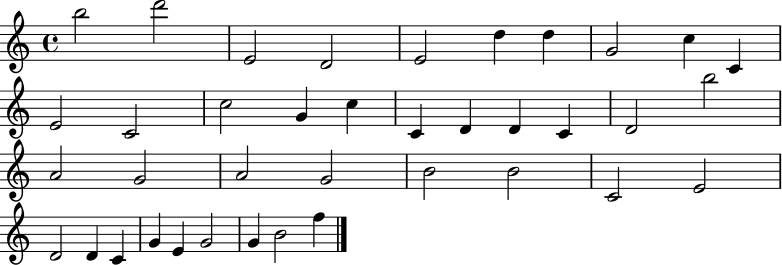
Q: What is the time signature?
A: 4/4